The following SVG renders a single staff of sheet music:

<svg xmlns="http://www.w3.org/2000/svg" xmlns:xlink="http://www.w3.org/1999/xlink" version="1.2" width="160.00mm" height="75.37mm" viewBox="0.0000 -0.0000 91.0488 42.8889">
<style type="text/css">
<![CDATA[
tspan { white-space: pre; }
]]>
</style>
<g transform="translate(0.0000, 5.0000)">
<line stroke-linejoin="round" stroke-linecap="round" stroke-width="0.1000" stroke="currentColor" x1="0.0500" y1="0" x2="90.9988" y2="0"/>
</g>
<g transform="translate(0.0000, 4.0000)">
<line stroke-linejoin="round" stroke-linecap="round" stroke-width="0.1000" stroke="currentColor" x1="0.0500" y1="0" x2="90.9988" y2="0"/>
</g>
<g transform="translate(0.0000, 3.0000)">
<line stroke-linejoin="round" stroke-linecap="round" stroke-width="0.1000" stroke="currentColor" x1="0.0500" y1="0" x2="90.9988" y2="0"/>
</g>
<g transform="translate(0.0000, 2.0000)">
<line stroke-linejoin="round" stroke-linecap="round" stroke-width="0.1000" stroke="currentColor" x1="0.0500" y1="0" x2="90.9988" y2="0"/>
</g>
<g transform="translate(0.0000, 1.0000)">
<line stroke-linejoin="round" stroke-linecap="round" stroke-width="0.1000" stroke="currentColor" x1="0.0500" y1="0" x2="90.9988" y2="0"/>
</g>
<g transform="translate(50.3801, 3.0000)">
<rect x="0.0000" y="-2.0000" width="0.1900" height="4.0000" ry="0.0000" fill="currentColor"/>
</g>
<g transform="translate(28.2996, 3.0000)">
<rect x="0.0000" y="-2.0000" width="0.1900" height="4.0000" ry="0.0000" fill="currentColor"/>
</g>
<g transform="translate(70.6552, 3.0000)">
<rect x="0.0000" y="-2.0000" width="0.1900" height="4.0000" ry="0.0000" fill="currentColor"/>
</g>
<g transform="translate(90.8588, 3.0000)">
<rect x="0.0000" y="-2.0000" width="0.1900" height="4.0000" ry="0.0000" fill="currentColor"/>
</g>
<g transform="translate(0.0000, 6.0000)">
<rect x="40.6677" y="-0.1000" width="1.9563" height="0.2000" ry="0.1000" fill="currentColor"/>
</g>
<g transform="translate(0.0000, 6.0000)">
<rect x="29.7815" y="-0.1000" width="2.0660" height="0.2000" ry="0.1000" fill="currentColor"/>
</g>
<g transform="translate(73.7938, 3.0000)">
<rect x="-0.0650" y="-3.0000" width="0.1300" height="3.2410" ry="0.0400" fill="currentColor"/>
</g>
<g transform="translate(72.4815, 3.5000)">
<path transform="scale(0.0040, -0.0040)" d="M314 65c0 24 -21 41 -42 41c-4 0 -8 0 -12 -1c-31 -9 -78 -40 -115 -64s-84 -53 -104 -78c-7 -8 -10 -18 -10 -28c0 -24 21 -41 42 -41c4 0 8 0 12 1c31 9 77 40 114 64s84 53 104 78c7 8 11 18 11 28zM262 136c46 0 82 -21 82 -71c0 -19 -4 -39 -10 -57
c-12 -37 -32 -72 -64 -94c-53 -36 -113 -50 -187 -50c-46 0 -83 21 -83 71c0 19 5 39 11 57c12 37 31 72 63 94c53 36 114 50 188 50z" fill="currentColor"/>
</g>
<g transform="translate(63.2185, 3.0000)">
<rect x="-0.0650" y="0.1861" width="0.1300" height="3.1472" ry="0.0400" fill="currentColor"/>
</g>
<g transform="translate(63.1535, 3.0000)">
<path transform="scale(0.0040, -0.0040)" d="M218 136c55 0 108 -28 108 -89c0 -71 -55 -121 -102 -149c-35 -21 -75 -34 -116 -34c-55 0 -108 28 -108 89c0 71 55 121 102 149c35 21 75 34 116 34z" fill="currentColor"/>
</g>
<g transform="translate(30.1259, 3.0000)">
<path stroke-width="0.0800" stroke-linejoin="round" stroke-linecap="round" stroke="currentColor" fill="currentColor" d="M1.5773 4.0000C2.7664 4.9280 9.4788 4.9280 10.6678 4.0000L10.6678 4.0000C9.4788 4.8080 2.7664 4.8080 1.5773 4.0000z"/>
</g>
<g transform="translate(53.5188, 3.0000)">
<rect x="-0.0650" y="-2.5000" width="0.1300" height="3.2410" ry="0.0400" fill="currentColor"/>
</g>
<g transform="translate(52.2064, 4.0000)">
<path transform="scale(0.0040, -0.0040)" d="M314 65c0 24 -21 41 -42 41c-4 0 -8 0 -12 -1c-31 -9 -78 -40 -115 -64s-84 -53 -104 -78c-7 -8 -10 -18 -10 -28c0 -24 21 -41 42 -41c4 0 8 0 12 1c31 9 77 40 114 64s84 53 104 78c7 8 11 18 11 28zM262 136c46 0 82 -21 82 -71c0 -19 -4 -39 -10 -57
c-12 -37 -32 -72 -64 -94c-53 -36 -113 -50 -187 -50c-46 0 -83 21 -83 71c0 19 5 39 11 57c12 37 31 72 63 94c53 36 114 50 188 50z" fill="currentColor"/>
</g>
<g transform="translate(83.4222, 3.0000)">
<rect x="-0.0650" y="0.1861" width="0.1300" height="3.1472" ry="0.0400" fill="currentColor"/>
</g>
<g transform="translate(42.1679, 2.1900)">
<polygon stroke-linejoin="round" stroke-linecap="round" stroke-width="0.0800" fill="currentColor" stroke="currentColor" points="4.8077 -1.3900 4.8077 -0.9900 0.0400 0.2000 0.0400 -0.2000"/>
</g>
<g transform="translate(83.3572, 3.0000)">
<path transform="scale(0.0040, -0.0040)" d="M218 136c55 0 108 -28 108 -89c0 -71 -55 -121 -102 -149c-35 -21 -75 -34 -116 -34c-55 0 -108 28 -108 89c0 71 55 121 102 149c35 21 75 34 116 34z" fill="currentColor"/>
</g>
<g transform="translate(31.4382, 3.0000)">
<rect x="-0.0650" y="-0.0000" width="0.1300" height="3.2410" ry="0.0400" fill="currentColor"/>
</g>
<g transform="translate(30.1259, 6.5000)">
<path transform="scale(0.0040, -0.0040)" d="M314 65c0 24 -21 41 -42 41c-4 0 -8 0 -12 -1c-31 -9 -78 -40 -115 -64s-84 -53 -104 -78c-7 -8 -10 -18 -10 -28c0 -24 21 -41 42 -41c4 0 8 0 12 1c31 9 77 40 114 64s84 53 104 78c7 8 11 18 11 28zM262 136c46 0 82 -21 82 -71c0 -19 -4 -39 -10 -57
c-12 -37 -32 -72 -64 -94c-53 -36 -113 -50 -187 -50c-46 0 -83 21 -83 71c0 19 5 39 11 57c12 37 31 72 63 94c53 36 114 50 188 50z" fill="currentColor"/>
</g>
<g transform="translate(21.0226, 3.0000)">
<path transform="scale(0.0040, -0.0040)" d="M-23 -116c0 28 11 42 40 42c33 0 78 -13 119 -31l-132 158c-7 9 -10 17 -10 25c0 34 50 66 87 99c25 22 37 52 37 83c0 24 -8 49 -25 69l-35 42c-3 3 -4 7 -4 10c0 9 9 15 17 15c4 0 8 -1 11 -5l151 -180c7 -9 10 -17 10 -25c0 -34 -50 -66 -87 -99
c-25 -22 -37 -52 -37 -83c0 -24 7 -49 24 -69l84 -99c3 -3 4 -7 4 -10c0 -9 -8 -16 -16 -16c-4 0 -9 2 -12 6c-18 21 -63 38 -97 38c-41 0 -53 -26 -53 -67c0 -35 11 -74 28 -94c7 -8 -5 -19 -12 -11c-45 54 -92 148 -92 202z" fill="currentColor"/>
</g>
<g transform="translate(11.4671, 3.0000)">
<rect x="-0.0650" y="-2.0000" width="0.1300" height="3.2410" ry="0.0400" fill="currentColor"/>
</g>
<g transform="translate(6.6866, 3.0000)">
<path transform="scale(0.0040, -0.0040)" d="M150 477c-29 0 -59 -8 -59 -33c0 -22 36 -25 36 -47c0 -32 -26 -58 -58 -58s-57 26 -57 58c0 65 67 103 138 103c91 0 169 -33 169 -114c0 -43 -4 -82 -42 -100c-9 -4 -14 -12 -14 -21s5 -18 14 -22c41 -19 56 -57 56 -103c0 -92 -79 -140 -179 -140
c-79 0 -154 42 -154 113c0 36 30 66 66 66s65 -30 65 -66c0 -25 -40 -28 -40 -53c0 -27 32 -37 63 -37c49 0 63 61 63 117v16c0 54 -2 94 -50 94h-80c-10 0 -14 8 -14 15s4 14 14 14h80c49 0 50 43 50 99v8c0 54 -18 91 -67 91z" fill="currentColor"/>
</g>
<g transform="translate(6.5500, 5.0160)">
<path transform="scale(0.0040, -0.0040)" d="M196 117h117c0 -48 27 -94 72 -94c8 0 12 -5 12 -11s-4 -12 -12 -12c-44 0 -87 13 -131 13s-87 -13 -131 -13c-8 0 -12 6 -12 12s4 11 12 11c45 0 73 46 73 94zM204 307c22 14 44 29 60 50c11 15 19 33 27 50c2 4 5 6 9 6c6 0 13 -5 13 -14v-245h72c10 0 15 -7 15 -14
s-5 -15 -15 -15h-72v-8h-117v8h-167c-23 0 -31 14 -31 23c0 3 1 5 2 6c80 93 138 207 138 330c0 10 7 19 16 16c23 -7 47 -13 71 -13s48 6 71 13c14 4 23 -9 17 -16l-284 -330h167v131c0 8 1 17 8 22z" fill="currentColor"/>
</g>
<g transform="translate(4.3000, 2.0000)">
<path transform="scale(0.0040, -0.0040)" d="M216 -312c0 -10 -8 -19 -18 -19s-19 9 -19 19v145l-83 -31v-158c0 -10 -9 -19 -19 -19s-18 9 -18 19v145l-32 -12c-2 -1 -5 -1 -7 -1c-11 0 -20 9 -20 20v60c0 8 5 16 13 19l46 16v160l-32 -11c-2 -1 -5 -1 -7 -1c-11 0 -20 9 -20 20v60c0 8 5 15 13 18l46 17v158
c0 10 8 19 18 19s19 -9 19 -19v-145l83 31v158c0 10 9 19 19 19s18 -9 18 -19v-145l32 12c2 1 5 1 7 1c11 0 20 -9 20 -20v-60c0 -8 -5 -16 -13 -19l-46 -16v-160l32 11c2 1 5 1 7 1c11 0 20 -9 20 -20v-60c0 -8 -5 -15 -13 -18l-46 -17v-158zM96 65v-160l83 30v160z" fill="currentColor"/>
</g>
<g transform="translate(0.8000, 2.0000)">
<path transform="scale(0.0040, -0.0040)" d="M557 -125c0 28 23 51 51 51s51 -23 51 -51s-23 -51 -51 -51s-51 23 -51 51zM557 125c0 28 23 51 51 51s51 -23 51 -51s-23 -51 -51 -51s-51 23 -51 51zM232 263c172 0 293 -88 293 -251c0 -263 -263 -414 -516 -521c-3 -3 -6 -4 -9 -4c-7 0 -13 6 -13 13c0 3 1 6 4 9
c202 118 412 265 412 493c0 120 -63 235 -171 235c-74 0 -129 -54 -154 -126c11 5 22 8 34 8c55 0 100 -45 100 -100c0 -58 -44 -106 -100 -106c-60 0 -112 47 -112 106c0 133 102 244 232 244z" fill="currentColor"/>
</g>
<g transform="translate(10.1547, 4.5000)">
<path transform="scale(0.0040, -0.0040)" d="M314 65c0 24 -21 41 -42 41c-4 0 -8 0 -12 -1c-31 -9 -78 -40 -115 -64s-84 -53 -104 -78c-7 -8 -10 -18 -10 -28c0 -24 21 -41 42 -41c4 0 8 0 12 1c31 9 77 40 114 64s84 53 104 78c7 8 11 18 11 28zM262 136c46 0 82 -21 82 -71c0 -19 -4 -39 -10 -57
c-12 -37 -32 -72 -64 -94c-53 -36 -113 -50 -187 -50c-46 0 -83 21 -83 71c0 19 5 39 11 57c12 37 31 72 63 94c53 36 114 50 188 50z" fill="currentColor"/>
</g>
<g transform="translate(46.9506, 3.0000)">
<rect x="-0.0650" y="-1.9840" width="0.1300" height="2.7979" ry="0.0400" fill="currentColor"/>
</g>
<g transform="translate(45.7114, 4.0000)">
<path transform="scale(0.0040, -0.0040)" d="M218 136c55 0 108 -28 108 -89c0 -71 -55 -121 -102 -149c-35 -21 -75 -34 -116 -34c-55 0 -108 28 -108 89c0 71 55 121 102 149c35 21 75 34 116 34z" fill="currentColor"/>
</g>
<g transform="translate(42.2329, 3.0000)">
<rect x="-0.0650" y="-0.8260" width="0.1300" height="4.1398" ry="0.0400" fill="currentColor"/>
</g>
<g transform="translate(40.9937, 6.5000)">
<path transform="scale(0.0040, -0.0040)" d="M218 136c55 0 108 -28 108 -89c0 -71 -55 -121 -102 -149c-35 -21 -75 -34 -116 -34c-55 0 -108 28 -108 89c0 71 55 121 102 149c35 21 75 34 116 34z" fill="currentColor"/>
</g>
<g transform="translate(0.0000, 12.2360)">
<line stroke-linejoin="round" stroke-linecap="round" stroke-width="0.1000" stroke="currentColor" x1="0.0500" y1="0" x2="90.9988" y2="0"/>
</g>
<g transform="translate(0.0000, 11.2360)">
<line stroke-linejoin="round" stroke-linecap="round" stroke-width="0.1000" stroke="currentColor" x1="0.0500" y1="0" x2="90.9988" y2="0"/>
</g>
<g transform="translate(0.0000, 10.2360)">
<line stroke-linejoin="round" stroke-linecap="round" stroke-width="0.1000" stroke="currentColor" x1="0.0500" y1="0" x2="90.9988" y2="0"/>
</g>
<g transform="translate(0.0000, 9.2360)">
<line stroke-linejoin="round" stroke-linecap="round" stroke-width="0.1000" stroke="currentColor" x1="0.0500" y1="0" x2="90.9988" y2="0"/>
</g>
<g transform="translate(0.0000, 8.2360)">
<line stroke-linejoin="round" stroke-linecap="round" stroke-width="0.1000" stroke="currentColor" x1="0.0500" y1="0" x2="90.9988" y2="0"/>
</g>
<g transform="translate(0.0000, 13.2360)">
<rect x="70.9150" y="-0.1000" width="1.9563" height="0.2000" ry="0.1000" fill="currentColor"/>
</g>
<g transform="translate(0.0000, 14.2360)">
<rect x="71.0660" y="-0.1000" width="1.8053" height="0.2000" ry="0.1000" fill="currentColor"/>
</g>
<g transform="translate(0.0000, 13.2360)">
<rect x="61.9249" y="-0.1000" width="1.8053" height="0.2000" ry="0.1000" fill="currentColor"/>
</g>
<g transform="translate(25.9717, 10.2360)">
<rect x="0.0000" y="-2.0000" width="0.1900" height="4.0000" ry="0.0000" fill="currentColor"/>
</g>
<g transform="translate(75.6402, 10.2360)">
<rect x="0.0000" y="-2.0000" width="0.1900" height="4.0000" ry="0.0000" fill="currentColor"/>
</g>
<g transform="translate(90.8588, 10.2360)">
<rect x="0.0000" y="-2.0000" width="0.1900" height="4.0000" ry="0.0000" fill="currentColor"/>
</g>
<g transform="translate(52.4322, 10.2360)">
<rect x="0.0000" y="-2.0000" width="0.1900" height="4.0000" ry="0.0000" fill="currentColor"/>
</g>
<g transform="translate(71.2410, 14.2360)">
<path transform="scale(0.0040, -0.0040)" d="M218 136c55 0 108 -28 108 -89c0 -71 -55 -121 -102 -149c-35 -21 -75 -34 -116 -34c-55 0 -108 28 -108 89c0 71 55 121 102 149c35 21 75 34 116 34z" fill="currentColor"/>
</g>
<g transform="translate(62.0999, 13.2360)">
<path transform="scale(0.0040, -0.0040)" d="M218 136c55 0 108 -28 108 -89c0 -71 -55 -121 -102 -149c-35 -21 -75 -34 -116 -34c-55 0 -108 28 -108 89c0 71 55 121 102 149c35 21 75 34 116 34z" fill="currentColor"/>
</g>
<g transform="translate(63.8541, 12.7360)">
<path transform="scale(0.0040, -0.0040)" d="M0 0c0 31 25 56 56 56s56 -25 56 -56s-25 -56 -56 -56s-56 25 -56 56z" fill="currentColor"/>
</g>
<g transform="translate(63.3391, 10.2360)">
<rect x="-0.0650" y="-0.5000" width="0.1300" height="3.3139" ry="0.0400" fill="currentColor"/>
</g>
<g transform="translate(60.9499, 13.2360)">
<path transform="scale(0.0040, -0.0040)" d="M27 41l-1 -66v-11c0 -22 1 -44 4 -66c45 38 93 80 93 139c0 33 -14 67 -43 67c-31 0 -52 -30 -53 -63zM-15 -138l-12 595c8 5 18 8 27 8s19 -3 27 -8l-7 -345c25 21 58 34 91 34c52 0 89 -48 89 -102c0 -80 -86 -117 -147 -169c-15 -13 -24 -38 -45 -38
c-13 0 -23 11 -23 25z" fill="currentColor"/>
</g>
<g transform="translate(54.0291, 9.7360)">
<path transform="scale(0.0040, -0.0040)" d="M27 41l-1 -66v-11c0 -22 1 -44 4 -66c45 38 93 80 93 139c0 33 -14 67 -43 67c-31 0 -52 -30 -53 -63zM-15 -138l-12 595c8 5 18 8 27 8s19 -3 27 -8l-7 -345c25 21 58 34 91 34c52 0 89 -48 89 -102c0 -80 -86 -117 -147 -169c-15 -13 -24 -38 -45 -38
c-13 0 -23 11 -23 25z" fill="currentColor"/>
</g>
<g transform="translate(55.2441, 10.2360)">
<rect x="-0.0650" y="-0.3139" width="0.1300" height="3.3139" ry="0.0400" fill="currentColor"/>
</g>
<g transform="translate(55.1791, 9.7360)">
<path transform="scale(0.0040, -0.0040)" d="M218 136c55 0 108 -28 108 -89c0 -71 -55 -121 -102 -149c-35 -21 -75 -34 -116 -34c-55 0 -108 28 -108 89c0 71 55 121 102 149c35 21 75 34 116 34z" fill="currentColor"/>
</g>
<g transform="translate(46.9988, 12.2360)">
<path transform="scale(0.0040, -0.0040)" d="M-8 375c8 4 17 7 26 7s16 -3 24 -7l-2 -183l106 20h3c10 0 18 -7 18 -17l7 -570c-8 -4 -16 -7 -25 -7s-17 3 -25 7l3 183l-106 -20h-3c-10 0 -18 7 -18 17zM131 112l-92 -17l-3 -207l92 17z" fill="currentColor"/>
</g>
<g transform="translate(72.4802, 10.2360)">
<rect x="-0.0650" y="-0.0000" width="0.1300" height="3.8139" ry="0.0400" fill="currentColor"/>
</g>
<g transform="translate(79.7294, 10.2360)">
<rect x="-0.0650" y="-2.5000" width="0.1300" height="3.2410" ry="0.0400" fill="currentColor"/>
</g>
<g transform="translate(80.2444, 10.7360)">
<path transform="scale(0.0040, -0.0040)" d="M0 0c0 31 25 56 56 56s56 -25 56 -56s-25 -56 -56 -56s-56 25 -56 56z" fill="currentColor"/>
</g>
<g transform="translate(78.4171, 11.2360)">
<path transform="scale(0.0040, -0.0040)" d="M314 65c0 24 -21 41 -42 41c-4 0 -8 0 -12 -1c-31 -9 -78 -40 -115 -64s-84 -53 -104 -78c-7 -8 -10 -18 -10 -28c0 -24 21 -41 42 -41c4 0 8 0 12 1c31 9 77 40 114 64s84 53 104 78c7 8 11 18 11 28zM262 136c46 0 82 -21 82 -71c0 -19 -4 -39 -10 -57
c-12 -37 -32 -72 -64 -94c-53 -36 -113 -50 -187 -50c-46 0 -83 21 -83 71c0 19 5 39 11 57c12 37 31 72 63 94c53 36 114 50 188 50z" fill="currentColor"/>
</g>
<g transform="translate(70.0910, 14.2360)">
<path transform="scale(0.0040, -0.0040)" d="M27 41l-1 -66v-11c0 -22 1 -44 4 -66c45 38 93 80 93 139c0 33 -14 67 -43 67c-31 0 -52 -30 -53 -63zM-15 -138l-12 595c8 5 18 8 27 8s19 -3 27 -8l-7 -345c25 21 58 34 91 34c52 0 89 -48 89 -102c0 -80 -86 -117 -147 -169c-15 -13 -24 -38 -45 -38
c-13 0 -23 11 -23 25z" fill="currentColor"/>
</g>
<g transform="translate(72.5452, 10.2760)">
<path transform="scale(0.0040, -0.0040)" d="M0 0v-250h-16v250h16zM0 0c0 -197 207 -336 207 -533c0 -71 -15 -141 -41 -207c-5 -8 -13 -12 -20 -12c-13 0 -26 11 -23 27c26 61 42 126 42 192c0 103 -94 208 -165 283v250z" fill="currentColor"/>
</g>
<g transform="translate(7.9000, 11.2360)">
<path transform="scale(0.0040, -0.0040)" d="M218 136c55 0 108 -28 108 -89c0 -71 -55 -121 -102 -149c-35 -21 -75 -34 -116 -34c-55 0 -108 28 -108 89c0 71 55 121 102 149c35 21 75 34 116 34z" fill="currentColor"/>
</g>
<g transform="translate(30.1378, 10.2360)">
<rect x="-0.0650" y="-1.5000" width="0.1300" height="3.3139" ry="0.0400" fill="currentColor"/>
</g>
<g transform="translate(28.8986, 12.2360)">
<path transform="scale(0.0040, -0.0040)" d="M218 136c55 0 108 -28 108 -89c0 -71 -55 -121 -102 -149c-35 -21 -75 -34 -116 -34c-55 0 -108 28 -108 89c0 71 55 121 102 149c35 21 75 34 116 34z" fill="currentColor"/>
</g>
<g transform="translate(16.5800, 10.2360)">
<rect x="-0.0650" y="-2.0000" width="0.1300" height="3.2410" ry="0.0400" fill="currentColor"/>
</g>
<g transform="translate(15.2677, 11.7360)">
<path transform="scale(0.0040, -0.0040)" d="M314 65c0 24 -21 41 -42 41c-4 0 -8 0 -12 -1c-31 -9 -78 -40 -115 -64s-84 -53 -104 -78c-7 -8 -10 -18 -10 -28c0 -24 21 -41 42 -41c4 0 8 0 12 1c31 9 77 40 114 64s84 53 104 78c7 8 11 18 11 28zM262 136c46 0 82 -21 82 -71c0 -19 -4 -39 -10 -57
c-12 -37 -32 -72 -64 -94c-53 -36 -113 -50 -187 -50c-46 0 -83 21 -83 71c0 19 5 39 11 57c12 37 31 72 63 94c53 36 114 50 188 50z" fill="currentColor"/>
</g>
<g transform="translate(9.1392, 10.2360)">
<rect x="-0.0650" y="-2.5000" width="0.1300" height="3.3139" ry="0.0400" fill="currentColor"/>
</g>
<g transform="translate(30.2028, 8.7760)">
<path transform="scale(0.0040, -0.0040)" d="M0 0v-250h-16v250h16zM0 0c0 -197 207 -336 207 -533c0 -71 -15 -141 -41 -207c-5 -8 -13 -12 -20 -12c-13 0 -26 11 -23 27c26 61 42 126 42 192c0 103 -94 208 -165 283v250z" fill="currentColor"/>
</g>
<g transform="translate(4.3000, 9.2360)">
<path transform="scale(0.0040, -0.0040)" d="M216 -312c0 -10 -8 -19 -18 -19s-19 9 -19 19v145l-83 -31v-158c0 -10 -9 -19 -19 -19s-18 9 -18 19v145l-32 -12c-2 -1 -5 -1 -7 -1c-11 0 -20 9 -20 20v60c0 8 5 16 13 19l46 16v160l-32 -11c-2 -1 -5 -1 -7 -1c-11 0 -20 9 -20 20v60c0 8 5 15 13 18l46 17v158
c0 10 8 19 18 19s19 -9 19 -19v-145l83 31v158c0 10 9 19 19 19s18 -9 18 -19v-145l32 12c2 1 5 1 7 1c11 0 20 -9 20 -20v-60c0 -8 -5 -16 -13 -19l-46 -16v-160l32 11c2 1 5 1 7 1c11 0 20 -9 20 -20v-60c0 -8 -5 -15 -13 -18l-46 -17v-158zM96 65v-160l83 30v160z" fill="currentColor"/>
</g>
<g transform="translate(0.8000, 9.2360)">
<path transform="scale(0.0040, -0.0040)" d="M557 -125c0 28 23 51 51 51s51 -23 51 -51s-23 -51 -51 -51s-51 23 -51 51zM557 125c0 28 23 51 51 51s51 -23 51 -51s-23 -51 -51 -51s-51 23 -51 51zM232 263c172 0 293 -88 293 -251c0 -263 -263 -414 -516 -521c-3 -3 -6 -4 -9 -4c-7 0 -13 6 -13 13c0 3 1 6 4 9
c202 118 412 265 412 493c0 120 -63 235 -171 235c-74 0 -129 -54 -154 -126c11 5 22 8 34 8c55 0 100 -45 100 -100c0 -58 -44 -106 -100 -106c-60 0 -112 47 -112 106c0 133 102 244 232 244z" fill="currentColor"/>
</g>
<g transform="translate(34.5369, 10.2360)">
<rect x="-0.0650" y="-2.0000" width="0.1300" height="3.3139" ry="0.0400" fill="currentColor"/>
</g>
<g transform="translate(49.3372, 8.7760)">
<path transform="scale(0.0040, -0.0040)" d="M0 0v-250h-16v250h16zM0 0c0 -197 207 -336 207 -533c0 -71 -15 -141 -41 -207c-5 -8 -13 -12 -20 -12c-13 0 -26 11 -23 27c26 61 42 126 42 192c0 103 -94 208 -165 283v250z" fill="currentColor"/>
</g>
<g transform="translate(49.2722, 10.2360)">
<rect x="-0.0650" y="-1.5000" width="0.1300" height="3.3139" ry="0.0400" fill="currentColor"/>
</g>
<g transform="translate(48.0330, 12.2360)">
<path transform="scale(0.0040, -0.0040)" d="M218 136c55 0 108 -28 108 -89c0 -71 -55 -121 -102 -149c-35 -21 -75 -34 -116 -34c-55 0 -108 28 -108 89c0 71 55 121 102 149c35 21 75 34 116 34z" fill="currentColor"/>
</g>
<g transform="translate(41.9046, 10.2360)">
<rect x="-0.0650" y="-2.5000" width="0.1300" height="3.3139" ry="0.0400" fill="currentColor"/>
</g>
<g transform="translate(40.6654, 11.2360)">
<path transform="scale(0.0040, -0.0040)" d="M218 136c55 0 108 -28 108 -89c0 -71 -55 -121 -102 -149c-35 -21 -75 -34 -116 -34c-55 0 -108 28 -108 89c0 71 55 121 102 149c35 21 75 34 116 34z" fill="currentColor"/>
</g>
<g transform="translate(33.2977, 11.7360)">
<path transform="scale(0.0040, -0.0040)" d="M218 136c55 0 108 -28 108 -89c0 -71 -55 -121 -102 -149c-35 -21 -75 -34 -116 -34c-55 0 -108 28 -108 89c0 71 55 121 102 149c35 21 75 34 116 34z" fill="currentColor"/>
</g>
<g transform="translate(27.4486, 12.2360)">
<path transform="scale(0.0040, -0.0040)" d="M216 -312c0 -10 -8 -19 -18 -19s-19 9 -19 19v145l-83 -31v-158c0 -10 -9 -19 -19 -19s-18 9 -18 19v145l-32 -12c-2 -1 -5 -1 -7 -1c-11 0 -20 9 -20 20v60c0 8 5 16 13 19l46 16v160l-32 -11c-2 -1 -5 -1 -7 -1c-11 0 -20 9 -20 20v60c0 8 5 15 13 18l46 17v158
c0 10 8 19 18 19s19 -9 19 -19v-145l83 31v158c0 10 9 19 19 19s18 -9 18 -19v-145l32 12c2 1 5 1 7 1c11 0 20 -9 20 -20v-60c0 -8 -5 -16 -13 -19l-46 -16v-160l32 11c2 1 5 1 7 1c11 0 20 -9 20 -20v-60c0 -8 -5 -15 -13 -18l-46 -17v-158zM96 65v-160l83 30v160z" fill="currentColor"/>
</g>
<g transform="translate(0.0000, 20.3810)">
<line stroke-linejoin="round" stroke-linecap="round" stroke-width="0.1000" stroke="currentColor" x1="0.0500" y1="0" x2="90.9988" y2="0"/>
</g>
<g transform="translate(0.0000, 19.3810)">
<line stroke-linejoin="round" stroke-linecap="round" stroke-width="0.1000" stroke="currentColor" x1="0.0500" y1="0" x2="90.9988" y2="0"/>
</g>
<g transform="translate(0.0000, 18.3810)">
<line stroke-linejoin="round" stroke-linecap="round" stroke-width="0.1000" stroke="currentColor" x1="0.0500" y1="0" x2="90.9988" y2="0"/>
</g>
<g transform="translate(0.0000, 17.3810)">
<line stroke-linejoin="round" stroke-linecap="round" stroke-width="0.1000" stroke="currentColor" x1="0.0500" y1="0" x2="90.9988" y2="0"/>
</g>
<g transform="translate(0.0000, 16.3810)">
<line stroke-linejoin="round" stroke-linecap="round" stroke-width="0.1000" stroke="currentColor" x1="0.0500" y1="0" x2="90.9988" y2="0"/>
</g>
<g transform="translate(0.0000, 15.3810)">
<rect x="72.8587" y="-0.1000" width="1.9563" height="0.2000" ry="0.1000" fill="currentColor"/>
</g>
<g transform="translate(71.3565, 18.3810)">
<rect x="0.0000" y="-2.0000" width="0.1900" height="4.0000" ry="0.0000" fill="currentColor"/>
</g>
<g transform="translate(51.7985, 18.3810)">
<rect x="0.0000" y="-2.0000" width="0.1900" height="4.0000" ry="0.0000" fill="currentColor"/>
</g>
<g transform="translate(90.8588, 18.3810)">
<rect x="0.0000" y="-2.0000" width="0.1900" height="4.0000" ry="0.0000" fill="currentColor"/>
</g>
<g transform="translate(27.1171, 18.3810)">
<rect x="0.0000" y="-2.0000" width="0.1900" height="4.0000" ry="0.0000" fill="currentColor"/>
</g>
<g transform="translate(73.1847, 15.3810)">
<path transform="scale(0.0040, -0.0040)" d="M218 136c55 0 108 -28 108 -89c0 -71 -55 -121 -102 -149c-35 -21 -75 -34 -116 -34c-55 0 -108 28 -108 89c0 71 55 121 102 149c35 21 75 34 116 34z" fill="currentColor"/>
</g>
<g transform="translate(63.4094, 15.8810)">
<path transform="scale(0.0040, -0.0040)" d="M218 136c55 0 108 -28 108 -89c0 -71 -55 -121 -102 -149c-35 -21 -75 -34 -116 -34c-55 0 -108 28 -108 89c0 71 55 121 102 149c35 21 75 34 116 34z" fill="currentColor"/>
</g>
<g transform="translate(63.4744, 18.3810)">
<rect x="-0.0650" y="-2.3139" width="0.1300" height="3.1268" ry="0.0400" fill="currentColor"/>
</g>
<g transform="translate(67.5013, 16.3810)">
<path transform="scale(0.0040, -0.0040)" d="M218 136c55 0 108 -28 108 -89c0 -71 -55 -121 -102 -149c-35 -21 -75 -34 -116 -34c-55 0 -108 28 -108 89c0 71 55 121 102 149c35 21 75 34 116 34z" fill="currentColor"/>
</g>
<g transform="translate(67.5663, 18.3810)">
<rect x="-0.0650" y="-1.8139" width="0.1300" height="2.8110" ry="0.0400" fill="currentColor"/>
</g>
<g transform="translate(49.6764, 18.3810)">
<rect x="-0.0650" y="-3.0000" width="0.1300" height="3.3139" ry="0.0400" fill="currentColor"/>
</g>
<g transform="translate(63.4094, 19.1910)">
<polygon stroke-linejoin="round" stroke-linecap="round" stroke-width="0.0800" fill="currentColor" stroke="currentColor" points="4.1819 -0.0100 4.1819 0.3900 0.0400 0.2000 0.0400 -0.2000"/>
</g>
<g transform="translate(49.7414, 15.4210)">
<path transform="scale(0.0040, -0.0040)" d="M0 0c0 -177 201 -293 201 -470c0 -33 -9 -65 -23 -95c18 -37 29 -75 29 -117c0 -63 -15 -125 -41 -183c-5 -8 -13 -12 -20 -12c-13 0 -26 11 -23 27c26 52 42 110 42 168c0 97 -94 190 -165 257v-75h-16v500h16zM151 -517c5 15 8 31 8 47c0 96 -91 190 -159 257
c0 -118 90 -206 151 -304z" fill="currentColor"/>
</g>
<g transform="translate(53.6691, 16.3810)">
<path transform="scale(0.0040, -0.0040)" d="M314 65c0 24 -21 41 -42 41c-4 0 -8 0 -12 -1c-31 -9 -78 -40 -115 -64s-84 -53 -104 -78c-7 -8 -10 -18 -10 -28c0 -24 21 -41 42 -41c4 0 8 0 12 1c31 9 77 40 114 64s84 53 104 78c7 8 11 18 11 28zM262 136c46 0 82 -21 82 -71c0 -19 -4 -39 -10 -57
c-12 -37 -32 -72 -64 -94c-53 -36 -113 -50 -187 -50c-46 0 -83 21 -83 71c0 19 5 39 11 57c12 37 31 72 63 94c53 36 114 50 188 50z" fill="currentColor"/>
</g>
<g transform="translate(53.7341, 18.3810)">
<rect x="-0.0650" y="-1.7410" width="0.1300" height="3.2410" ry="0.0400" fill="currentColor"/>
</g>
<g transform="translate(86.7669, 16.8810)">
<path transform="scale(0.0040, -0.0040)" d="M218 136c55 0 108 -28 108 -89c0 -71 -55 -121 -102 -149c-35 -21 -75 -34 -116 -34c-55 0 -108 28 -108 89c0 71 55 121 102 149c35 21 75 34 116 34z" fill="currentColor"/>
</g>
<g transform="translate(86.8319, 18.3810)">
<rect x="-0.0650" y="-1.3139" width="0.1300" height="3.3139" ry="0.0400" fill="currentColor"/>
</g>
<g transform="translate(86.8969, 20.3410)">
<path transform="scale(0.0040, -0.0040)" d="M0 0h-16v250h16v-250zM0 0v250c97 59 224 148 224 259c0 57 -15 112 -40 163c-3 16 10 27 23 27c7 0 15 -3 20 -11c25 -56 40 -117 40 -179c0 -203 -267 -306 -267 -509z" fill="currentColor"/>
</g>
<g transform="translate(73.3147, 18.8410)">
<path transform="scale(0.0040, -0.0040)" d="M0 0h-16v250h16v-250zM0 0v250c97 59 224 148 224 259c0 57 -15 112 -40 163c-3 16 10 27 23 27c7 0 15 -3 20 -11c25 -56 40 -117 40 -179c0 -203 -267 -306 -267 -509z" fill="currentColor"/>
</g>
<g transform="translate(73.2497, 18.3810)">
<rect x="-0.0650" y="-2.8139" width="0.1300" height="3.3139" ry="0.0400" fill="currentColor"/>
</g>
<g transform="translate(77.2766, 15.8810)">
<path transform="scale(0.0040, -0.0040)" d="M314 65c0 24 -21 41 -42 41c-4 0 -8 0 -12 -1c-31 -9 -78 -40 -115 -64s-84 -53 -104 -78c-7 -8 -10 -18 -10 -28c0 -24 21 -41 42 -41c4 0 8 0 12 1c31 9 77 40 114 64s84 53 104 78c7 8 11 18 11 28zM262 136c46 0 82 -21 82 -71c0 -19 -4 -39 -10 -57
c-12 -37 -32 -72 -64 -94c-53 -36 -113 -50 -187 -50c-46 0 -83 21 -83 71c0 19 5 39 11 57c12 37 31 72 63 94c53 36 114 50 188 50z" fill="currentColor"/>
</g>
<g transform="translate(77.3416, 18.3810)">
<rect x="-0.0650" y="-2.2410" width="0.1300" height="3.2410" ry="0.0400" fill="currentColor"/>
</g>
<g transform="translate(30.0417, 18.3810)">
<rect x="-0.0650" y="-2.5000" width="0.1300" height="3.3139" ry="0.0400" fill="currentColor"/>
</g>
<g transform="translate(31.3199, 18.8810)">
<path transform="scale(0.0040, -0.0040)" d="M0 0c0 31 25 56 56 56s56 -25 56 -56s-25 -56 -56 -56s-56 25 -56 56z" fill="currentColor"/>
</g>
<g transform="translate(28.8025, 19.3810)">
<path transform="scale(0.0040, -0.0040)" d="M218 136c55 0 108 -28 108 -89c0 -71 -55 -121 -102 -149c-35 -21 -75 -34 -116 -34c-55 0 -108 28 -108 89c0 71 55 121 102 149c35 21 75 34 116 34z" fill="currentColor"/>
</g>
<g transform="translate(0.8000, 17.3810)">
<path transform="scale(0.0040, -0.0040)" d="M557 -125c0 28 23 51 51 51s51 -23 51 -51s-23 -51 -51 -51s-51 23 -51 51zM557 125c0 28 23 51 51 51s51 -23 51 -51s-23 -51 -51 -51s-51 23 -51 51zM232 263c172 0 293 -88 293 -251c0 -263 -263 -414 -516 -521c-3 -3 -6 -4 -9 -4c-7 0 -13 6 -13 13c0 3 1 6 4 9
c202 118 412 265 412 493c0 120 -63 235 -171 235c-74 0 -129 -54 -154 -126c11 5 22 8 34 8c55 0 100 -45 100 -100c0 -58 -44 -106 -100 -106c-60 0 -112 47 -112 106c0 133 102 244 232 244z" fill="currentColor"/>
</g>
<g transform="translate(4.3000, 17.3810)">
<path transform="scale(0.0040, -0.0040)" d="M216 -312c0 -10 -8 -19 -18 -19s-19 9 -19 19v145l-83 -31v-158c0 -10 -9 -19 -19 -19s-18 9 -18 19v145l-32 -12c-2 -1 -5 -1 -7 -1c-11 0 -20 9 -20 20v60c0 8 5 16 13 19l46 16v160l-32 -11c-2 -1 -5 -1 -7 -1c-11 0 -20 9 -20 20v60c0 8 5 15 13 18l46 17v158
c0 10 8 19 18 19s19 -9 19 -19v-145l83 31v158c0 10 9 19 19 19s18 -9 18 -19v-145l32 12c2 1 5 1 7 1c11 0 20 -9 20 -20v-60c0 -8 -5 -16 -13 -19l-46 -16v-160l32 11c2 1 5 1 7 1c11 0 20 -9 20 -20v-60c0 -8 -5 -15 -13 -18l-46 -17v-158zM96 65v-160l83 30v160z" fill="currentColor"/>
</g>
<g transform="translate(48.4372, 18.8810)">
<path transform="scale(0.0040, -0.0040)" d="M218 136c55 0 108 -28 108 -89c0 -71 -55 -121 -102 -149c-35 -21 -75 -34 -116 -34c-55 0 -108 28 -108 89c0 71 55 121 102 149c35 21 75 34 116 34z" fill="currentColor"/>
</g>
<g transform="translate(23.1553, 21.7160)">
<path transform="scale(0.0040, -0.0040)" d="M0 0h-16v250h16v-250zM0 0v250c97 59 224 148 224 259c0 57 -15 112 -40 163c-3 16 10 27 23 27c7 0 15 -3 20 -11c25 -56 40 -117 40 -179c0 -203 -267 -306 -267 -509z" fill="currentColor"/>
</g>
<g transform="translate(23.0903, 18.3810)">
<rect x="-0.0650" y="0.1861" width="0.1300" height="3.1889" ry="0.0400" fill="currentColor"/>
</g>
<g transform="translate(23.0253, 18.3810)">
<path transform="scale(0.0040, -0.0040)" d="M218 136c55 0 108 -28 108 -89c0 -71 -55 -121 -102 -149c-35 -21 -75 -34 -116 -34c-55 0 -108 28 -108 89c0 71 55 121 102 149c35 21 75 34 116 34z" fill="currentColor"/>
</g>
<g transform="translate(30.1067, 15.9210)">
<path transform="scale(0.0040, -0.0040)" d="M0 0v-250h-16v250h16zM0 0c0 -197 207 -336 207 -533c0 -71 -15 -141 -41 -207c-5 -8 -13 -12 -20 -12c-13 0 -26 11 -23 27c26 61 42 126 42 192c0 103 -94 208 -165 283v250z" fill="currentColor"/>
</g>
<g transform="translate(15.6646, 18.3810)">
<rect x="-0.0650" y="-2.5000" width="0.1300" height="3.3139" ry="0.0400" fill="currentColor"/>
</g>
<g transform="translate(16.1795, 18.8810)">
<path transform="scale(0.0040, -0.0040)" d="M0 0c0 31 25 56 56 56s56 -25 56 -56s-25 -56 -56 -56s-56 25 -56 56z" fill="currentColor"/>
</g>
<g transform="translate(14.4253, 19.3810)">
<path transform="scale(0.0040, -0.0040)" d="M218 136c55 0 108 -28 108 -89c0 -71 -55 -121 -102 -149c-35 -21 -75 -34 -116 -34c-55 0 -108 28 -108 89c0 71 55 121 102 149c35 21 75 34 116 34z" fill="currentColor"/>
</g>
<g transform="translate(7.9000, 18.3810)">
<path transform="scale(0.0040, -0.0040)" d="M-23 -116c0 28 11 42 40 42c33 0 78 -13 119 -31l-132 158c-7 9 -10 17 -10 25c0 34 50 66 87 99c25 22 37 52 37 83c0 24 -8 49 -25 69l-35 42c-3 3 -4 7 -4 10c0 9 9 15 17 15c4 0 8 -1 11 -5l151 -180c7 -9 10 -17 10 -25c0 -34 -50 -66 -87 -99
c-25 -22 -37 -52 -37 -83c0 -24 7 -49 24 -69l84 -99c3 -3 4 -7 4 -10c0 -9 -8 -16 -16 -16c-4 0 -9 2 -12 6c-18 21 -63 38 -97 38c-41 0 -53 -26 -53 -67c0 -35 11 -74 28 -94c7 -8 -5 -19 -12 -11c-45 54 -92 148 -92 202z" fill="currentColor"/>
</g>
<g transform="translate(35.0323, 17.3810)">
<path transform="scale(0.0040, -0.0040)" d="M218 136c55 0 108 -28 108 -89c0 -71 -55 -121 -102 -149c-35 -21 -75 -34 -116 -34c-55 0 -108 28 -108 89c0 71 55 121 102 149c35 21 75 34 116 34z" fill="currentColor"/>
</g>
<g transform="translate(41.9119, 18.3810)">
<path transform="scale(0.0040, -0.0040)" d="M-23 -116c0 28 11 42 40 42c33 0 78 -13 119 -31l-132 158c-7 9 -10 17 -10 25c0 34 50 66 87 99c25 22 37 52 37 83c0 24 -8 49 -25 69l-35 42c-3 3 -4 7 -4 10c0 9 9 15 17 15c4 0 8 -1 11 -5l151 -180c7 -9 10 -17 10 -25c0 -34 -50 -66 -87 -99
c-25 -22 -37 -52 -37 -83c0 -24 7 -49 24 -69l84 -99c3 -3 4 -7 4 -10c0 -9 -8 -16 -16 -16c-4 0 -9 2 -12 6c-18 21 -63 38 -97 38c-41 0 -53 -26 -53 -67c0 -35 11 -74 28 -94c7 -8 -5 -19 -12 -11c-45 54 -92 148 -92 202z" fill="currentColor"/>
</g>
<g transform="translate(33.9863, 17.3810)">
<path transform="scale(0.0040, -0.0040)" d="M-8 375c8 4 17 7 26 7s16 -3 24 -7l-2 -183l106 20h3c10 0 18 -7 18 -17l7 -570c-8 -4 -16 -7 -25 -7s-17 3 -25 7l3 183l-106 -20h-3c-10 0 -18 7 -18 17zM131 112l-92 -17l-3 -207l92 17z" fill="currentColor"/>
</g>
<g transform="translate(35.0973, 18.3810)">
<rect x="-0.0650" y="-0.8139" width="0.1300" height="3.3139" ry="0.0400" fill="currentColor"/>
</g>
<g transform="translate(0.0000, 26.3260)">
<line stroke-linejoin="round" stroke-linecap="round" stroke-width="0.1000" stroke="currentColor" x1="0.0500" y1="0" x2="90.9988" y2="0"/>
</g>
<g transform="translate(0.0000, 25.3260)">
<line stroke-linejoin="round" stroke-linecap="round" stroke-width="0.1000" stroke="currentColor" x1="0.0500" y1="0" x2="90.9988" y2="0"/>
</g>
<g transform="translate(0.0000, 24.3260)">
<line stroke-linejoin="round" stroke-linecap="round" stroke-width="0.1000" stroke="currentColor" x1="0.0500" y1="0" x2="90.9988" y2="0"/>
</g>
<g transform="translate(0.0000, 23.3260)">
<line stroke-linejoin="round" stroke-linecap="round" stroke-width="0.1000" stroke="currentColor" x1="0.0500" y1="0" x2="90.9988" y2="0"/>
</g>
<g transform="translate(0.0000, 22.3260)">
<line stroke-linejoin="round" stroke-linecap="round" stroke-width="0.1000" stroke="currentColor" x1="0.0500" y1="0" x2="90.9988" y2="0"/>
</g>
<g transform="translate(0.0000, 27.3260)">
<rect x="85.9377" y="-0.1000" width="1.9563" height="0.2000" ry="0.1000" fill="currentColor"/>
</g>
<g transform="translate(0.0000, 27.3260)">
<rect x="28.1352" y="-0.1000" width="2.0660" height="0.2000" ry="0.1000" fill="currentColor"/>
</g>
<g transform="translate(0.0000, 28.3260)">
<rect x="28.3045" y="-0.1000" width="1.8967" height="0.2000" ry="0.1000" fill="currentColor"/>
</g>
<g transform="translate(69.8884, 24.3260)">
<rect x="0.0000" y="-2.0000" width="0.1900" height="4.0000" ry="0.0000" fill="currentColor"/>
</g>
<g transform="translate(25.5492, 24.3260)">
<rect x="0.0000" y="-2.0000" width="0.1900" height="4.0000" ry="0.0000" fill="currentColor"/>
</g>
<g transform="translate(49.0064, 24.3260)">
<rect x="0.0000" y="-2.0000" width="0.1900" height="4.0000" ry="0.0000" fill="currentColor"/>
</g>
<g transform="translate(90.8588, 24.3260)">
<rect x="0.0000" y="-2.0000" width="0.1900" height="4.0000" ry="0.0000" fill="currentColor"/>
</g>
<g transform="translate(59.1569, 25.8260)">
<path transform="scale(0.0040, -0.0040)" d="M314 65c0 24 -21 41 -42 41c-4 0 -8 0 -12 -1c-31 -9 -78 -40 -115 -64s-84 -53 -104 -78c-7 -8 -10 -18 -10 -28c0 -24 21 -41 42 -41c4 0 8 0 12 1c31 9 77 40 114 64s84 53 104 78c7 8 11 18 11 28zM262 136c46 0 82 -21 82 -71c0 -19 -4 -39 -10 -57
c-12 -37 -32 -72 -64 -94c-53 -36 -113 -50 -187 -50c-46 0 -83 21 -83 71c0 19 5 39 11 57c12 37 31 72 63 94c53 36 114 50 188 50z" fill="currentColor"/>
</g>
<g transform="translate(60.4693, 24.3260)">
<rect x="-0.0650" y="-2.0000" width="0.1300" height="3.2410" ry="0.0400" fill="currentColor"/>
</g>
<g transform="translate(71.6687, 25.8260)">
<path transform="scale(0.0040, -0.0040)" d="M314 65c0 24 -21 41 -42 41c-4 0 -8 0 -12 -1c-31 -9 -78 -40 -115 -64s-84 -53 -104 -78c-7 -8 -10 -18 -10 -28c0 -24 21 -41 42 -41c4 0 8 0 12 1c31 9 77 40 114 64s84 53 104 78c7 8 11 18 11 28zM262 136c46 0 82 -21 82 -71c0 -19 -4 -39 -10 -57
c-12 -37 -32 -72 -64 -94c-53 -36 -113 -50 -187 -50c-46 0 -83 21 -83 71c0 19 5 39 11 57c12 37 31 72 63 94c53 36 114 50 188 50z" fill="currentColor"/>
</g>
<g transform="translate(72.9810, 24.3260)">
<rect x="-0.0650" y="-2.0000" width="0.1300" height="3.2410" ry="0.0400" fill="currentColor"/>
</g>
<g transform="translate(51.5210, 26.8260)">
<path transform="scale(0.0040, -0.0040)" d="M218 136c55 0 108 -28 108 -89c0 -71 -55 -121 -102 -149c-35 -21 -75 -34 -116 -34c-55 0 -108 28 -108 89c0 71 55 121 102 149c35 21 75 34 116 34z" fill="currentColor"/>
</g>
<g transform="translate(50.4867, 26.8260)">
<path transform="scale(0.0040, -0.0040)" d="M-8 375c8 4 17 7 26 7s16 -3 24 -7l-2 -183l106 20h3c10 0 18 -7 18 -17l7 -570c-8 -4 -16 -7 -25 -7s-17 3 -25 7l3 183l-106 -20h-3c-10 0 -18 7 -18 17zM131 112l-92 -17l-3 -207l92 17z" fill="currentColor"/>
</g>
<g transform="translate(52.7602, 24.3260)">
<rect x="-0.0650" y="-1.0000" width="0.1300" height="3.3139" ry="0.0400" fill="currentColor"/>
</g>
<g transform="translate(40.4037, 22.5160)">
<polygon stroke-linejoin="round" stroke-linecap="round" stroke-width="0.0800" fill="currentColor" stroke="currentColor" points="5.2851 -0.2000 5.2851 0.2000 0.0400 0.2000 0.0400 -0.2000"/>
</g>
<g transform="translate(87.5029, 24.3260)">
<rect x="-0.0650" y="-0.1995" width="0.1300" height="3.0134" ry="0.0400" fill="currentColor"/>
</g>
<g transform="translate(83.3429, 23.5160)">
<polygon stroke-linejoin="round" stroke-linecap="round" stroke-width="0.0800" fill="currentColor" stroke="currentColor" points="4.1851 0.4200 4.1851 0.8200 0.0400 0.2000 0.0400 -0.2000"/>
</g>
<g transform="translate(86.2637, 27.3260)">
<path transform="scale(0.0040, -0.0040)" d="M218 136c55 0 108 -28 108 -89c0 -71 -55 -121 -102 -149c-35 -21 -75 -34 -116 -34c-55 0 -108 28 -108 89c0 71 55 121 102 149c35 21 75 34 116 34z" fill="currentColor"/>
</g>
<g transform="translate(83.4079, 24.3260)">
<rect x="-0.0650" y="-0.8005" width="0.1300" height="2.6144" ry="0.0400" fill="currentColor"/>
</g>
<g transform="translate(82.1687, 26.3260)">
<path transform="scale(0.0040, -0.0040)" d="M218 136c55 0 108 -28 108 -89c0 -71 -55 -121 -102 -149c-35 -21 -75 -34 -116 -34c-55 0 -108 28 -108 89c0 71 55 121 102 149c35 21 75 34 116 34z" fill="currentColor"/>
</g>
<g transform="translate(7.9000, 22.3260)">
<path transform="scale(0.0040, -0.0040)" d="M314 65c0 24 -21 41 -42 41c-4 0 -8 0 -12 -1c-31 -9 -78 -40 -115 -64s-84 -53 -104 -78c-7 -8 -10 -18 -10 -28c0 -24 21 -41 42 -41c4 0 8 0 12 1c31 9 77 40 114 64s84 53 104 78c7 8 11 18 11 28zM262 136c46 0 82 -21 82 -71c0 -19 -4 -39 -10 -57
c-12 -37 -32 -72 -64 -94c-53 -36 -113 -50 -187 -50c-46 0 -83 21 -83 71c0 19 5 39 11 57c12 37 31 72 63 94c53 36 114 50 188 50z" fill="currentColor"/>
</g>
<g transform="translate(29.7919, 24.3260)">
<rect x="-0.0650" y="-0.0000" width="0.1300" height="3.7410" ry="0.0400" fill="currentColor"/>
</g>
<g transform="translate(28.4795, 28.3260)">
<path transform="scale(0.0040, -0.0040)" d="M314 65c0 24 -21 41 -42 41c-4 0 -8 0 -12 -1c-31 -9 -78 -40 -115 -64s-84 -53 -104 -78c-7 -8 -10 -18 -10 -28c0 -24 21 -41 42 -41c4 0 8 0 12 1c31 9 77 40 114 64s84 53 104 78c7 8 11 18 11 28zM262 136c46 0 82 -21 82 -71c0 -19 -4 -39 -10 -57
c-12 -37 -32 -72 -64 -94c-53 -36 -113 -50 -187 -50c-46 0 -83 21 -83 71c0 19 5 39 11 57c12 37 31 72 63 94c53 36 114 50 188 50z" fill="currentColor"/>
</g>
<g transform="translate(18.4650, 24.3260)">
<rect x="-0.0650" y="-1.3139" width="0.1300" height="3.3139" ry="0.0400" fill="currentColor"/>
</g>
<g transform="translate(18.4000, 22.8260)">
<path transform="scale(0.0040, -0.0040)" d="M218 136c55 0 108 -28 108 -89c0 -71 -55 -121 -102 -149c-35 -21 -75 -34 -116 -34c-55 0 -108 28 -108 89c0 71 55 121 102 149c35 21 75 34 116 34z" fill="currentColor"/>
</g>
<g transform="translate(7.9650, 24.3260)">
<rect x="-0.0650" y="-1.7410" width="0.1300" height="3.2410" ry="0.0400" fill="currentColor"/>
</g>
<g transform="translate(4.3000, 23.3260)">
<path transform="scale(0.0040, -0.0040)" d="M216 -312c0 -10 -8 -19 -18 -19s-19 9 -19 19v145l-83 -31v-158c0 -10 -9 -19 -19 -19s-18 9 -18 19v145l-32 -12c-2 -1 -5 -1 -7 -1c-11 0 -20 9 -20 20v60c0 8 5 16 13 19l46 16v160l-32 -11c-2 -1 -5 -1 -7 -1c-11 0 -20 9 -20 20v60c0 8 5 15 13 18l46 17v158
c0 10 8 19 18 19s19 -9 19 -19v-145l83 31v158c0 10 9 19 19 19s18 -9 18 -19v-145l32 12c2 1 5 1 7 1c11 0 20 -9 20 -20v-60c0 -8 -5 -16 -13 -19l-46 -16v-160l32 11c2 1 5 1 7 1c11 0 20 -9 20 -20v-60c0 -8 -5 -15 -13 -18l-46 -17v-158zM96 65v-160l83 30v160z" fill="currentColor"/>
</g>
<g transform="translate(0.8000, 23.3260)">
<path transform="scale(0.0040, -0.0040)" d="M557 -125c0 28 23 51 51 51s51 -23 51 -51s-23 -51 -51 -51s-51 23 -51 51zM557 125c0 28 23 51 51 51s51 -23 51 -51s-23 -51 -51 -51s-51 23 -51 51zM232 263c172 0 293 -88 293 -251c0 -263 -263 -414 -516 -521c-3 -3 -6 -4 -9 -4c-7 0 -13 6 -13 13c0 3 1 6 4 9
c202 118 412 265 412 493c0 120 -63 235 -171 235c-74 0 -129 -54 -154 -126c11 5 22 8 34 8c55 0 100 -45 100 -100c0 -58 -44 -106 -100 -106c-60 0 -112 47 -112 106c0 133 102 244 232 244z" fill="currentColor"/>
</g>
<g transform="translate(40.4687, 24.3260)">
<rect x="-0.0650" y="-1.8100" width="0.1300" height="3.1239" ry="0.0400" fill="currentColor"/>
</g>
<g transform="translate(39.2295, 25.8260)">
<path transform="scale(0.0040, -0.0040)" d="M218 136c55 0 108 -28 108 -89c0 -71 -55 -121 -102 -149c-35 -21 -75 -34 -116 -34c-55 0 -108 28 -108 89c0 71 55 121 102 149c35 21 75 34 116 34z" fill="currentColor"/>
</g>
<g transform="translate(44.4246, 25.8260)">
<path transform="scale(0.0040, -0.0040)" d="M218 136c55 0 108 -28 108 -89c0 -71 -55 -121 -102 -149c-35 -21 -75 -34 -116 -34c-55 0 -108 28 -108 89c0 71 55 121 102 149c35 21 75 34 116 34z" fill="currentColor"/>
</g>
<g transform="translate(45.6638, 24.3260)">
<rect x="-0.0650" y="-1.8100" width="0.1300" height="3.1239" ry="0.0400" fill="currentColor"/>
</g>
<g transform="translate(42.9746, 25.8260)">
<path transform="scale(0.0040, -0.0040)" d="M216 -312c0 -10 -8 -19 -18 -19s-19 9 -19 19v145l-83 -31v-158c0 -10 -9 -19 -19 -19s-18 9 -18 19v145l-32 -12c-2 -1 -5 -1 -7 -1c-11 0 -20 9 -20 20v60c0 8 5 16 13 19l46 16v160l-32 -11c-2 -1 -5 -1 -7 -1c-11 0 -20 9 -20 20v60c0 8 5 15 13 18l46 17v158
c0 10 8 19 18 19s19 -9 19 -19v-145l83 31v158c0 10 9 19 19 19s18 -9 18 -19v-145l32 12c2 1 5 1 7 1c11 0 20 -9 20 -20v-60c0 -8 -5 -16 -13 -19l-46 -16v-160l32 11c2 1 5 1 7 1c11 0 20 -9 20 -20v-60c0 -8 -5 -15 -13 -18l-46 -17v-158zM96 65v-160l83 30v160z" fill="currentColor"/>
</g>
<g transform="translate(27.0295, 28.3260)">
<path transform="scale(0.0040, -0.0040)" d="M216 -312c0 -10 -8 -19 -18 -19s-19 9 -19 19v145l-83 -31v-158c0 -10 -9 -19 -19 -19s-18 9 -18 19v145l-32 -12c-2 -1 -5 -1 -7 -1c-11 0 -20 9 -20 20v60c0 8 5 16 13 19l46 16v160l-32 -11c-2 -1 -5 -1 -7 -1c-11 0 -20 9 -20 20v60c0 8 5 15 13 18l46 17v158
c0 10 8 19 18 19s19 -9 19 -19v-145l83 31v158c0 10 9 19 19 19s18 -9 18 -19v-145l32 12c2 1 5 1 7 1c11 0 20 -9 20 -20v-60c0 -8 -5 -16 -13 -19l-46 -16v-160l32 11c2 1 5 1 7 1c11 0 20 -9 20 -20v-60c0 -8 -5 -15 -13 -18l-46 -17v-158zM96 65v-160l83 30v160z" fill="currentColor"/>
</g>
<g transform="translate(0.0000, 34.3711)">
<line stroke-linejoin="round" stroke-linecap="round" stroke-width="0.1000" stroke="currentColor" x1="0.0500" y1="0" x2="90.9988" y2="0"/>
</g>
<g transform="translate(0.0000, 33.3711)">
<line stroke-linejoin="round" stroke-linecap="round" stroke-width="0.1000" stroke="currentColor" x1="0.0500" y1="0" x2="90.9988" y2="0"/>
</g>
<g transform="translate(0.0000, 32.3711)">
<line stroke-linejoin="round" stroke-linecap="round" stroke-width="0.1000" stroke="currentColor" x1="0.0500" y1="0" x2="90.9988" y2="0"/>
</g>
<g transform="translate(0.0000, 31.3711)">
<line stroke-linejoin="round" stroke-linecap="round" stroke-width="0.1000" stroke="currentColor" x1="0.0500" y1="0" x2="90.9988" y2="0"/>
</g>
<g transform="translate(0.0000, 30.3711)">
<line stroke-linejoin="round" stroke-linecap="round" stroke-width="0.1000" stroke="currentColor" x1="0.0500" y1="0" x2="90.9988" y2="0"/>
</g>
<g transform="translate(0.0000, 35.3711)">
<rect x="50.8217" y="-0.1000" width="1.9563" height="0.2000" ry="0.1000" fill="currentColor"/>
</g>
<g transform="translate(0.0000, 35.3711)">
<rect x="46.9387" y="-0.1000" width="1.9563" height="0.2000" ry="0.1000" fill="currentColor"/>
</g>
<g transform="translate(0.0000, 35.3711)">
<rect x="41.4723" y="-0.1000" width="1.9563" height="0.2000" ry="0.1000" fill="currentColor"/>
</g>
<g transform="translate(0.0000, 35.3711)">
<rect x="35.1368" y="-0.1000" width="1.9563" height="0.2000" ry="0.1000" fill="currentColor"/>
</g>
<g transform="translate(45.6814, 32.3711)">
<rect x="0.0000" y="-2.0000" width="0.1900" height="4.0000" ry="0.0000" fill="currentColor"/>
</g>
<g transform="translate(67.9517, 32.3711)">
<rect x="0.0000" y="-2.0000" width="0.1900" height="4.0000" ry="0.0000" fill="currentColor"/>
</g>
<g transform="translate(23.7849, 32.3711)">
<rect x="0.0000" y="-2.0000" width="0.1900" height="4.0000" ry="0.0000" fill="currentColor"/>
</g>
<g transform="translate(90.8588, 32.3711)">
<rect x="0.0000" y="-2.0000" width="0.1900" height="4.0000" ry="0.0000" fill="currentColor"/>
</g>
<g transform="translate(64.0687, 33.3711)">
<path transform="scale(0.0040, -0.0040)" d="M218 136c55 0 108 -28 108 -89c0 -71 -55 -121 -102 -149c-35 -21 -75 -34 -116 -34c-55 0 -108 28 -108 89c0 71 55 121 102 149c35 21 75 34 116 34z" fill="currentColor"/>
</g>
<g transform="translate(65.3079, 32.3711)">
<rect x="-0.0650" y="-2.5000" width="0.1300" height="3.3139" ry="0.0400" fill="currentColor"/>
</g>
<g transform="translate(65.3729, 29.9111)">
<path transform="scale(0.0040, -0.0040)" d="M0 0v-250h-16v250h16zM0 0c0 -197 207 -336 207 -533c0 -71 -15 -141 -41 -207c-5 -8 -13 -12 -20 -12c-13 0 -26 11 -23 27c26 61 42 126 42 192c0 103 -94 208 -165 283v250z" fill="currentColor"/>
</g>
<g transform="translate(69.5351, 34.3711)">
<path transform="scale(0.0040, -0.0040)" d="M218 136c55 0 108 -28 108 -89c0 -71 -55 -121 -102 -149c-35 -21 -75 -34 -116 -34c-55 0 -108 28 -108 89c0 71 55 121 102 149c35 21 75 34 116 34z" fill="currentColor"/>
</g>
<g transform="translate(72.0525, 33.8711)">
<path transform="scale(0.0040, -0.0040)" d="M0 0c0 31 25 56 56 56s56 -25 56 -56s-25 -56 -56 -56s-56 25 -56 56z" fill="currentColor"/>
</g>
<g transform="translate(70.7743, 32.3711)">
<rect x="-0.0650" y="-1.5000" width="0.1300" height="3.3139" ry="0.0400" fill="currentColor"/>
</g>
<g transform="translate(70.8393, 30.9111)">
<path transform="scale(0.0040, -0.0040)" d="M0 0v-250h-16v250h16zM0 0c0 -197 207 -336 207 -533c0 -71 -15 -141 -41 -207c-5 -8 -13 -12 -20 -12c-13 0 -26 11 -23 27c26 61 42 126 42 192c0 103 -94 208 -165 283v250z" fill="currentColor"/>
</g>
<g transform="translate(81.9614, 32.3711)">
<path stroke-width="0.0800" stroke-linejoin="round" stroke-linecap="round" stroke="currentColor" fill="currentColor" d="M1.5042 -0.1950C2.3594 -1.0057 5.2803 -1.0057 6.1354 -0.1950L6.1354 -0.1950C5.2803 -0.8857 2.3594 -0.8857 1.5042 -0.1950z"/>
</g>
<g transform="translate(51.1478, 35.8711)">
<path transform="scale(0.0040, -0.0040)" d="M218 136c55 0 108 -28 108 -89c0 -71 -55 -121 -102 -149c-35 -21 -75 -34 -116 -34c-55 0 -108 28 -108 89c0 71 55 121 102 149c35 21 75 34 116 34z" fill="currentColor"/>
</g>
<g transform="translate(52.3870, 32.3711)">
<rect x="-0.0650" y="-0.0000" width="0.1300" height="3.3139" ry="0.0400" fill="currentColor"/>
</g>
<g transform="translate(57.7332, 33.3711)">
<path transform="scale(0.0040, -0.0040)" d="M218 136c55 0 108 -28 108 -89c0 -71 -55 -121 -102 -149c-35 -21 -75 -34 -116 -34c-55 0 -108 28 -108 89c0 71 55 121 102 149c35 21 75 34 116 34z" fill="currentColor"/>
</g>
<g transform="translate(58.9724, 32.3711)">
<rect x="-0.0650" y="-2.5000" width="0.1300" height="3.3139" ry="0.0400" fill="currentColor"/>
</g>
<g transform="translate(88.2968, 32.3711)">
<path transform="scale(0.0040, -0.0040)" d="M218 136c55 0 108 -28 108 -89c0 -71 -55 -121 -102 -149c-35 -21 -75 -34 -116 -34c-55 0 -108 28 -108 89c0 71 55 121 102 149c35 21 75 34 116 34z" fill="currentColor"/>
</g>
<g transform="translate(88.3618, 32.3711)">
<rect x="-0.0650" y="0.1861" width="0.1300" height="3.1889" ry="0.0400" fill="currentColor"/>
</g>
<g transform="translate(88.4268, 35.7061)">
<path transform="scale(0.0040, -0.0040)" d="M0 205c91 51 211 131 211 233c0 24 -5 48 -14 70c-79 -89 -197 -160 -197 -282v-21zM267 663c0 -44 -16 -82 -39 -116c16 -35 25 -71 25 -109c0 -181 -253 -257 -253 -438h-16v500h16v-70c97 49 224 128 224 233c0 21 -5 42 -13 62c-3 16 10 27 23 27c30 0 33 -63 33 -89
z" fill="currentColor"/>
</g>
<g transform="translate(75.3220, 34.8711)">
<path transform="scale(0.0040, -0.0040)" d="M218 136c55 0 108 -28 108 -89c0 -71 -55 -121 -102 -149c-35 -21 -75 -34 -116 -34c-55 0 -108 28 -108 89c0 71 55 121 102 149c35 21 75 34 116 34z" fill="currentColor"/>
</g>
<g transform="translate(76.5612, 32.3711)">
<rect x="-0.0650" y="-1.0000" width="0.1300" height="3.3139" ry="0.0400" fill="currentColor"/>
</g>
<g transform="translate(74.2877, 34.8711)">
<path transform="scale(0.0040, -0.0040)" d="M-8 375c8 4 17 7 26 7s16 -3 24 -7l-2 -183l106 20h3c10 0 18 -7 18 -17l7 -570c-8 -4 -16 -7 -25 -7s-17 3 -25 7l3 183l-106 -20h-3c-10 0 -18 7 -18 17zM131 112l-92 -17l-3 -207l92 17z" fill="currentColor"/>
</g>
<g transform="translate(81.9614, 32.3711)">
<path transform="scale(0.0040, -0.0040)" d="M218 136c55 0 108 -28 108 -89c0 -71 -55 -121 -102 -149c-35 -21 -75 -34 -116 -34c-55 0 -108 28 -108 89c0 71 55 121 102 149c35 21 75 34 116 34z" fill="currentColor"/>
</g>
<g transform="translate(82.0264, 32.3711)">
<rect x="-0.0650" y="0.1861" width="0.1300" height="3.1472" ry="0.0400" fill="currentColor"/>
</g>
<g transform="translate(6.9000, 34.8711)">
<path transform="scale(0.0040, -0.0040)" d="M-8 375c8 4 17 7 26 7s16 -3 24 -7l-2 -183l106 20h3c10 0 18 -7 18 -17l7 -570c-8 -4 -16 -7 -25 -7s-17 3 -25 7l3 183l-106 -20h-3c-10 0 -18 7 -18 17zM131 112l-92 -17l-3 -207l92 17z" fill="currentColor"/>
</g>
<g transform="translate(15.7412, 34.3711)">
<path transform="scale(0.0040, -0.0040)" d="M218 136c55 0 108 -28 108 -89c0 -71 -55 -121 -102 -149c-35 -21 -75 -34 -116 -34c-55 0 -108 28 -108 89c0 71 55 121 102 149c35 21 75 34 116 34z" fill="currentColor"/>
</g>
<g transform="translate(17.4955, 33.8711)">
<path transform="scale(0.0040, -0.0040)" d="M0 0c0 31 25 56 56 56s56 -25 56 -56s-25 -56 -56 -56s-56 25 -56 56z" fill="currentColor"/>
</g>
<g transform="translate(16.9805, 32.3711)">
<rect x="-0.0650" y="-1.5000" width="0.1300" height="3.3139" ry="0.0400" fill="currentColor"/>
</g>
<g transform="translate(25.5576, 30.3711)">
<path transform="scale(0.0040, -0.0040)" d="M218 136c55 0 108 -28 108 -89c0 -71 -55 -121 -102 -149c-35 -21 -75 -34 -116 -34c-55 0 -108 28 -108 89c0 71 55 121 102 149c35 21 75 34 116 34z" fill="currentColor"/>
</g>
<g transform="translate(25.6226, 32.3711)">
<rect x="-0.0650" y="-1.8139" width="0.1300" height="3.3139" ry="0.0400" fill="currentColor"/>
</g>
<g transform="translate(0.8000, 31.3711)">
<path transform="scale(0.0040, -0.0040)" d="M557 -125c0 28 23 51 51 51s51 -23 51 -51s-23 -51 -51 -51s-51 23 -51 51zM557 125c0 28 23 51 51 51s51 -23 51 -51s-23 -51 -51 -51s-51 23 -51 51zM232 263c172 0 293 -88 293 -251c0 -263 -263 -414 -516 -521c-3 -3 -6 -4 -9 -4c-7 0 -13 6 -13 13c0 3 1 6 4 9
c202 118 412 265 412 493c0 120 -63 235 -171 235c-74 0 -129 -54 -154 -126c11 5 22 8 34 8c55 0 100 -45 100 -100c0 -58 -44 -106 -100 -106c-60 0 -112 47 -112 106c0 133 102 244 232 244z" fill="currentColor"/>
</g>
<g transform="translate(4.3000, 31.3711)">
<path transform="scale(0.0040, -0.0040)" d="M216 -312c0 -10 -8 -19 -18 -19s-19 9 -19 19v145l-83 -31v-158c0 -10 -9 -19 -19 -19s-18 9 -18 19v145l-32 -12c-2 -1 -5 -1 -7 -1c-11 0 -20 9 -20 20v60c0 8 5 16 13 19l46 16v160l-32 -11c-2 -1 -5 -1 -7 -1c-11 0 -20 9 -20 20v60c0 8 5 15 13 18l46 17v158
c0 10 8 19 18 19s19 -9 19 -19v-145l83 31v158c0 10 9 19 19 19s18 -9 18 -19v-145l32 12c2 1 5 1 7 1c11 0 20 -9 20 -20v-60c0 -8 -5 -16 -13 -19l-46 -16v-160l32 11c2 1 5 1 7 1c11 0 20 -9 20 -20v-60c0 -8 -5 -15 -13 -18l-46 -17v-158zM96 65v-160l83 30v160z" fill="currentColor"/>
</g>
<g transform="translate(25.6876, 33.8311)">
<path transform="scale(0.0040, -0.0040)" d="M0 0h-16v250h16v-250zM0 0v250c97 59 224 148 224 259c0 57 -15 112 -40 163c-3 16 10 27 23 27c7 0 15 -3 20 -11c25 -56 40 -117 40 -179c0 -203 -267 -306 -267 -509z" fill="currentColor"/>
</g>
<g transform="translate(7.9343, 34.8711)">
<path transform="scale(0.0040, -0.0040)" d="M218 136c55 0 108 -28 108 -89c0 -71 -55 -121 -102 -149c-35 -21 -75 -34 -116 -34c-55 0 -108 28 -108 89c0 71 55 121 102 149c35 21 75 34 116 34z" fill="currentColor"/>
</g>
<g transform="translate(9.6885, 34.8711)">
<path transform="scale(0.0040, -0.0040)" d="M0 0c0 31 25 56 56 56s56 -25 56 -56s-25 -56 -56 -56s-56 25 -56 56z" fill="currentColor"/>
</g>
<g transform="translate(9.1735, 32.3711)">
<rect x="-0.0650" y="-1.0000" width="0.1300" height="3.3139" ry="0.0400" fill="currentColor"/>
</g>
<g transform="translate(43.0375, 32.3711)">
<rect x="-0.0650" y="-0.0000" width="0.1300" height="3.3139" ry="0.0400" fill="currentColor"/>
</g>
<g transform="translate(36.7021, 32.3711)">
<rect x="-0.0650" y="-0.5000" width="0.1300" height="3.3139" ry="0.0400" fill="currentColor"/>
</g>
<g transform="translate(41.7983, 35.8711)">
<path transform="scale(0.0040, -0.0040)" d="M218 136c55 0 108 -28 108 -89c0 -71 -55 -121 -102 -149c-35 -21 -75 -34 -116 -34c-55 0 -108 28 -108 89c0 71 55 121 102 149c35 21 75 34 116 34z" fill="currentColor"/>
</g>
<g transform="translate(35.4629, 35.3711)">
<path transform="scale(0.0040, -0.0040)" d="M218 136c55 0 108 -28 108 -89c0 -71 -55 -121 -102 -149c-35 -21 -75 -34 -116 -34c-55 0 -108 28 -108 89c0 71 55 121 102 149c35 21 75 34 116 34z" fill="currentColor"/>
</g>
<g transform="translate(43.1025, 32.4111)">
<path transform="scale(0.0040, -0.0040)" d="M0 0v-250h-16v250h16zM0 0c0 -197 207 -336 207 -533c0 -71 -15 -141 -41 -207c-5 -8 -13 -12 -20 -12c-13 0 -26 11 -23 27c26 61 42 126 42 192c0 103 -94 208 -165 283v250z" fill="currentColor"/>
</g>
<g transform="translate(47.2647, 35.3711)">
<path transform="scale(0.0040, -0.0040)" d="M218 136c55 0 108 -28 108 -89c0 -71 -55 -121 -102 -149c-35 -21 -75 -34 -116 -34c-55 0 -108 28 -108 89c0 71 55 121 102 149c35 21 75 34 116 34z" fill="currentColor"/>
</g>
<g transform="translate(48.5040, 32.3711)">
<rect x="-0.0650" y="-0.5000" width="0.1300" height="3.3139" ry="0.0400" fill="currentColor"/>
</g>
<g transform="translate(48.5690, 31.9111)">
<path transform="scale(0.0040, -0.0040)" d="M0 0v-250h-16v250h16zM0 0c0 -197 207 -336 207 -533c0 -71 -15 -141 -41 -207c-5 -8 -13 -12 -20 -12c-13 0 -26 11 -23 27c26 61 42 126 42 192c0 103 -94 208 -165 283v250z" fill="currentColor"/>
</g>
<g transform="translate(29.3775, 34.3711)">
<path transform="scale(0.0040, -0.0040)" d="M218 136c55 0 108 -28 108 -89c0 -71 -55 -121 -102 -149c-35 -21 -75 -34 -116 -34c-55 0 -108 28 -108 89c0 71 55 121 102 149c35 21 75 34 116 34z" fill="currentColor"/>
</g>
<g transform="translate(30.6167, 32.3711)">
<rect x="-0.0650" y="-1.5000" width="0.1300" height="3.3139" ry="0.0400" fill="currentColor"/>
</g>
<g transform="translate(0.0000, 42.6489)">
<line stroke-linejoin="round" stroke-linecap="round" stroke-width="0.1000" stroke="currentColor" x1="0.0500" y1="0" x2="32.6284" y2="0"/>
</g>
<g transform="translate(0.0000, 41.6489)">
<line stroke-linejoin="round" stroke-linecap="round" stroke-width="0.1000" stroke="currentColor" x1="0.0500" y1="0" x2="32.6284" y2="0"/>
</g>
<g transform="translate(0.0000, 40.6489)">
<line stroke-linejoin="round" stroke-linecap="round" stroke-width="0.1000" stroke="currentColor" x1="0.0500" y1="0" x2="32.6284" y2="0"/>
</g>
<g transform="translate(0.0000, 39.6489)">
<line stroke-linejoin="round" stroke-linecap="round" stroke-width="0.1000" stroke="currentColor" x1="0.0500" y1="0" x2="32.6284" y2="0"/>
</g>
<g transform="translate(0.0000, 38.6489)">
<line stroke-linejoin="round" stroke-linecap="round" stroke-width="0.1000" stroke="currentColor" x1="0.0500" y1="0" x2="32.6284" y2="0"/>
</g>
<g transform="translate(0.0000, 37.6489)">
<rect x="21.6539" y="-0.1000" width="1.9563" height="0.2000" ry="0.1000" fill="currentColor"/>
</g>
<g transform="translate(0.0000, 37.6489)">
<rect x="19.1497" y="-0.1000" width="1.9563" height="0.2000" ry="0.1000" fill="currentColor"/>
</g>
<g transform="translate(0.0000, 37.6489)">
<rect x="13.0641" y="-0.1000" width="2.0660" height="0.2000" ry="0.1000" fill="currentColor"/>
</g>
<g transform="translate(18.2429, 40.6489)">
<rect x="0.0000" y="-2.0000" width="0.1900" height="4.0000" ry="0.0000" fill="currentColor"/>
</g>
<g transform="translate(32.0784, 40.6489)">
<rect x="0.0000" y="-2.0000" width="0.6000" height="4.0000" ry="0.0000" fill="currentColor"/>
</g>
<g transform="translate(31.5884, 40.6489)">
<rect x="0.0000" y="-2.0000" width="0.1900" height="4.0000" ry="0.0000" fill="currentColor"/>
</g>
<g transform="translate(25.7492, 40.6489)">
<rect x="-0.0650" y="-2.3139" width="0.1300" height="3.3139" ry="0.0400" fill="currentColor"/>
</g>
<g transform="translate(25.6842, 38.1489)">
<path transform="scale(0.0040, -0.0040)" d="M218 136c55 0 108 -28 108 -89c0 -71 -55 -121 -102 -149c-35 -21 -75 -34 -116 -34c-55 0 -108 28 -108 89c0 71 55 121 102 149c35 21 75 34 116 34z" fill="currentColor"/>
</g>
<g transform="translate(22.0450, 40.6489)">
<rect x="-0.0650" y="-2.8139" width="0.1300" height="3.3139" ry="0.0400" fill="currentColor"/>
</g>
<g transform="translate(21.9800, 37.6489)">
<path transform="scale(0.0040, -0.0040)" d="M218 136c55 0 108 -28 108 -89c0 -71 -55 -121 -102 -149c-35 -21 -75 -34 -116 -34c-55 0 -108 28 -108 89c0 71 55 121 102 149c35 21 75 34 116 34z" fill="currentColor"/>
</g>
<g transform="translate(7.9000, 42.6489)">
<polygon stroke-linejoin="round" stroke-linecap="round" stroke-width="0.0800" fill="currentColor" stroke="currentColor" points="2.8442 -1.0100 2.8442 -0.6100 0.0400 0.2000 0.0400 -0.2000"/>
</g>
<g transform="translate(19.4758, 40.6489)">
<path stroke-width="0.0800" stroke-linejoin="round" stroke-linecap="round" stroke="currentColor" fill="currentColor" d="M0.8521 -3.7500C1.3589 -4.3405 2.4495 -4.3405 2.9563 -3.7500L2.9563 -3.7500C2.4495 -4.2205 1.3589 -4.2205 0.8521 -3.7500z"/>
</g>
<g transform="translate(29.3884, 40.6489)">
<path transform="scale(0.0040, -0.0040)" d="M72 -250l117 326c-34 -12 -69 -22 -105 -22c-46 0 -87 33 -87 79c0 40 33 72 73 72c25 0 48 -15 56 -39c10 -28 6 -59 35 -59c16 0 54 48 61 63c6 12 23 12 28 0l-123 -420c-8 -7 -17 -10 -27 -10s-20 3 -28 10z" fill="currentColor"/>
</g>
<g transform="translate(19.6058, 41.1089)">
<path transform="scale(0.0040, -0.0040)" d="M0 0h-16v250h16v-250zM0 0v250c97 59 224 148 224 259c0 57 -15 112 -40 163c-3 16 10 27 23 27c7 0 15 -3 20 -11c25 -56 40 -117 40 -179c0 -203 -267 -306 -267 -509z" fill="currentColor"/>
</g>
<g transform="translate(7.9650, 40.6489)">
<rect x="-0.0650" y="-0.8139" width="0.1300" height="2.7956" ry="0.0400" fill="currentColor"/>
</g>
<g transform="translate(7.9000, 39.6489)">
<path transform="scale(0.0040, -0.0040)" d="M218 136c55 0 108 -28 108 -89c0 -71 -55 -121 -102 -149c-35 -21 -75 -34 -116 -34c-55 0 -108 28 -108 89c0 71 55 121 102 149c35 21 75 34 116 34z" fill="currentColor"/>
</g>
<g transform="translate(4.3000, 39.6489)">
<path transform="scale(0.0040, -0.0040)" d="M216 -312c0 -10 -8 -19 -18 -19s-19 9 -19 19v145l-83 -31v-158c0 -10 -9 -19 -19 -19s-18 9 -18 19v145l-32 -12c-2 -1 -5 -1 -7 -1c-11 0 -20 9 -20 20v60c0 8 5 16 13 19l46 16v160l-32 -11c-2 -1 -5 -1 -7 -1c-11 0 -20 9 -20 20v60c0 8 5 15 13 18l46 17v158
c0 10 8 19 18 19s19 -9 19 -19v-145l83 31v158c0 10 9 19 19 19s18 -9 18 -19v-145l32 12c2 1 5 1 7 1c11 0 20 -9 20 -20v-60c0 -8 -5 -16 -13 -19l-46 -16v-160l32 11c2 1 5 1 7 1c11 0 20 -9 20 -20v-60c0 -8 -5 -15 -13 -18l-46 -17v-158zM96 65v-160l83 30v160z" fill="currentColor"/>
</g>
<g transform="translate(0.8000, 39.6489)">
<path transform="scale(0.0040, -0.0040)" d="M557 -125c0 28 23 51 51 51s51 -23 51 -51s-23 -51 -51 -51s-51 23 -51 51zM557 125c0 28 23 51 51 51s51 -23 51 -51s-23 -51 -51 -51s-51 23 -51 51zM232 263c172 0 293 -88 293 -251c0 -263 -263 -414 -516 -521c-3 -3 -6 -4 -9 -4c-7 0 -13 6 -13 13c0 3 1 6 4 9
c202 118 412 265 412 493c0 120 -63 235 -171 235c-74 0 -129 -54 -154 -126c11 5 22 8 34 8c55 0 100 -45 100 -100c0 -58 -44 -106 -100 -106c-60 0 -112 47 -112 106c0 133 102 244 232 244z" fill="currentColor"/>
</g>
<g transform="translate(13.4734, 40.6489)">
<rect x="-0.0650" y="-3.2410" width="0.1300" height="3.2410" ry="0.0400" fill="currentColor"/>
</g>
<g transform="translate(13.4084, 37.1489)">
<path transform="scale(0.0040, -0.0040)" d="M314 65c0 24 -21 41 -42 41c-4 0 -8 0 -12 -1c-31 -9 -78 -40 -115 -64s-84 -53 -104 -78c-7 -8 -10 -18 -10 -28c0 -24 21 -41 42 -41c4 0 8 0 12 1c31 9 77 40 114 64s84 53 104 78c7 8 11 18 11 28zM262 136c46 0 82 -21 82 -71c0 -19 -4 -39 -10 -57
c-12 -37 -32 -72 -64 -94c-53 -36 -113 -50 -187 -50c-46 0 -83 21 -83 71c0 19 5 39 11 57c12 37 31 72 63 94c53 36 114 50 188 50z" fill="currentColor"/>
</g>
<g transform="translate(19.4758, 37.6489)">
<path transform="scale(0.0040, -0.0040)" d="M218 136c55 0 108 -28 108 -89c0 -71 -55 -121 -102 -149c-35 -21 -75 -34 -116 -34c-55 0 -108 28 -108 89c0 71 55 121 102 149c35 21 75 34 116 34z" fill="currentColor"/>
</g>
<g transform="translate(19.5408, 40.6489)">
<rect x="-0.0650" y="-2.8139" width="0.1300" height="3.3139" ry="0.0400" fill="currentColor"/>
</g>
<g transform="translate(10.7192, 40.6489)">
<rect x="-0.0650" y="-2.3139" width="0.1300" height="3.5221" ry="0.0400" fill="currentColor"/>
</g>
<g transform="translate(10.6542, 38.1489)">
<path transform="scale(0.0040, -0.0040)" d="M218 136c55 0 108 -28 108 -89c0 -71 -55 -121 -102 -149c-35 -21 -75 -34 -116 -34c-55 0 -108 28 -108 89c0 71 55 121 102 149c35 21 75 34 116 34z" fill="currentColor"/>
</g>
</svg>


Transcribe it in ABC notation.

X:1
T:
M:3/4
L:1/8
K:G clef=bass
A,,4 z2 | D,,4- D,, B,, | B,,4 D,2 | C,4 D,2 |
B,,2 A,,4 | ^G,, A,,2 B,,2 =G,, | _E,2 _E,,3 _C,, | B,,6 |
z2 B,,3 D, | B,,3/2 =F,2 z2 C,/2 | A,4 B, A, | C B,4 G, |
A,4 G,2 | ^C,,4 A,, ^A,, | =F,,2 A,,4 | A,,4 G,, E,, |
=F,,3 G,,3 | A, G,,2 E,,2 D,, | E,, D,,2 B,,2 B,, | G,,3/2 =F,,2 D,2- D,/2 |
F, B, D4 | C- C2 B,2 z |]